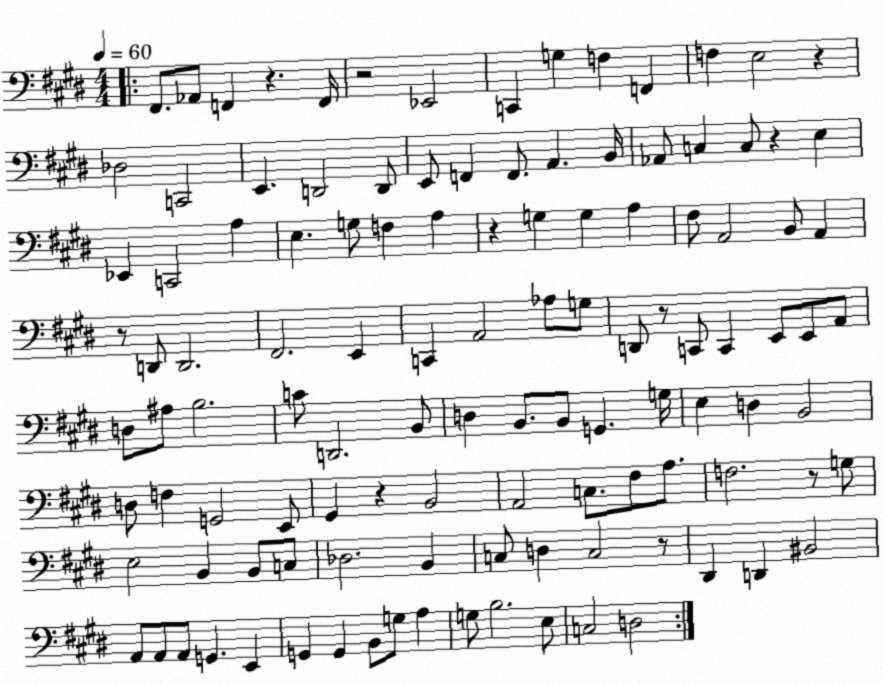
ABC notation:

X:1
T:
M:4/4
L:1/8
Q:1/4=60
K:E clef=bass
|: F,,3/2 _A,, =F,,2 z3 =F,,/2 | z4 _E,,4 | =C,,2 =G,2 =F,2 =F,,2 | =F,2 E,4 z2 |
_D,4 =C,,4 | E,,3 =D,,4 =D,, | E,, =F,,2 =F,,3/2 A,,3 B,,/2 | _A,, =C,2 =C, z2 E,2 |
_E,,2 =C,,4 A,2 | E,3 =G, =F,2 A,2 | z2 =G,2 =G,2 A,2 | F, A,,4 B,, A,,2 |
z =D,, =D,,6 | F,,6 E,,2 | =C,,2 A,,4 _A, =G, | =D,, z =C,, =C,,2 E,, E,, A,, |
=D, ^A, B,6 | =C =D,,6 B,, | =D,2 B,,3/2 B,, =G,,3 =G,/2 | E,2 =D,2 B,,4 |
=D, =F,2 =G,,4 E,, | G,,2 z2 B,,4 | A,,4 =C,3/2 F, A,3/2 | =F,6 z =G, |
E,4 B,,2 B,, =C, | _D,6 B,,2 | =C, =D,2 =C,4 z | D,,2 =D,,2 ^B,,4 |
A,, A,, A,, =G,,3 E,,2 | =G,,2 =G,,2 B,, =G, A,2 | =G, B,6 E, | =C,4 =D,4 :|